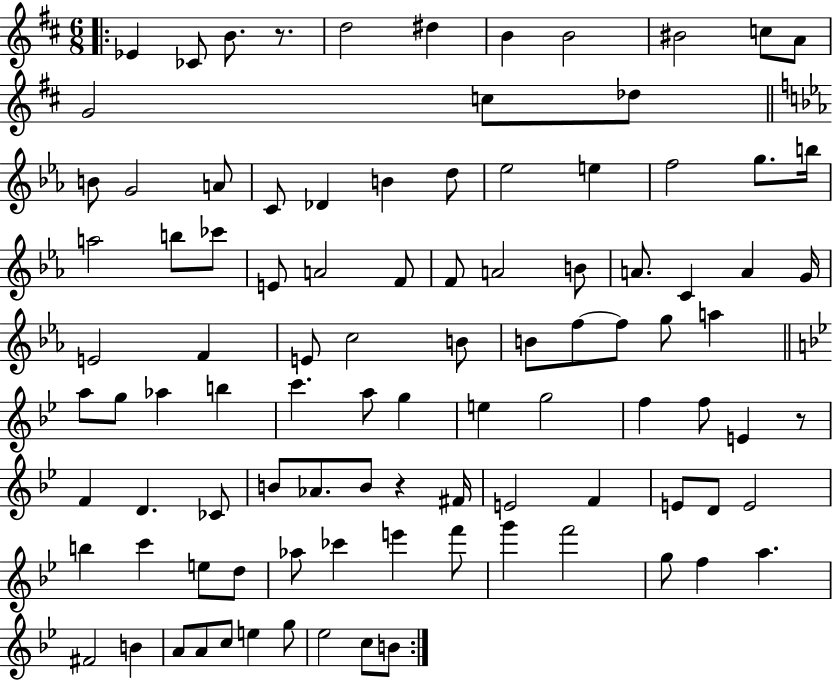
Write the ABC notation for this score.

X:1
T:
M:6/8
L:1/8
K:D
|: _E2 _C B3/2 z3/2 | d4 ^d2 | B2 B4 | ^B4 =c A |
G4 =c _d ||
K:Cm
=B G4 =A | C _D2 =B2 =d | e4 =e2 | f4 g3/2 =b/2 |
=a4 =b _c' | =E =A4 F | F =A4 =B | =A3/2 C2 =A2 G/2 |
=E4 F2 | =E c4 =B | =B f- f g =a2 ||
K:Bb
a g _a2 =b2 | c'3 a g2 | =e2 g4 | f2 f =E2 z |
F2 D3 _C | =B _A3/2 =B z2 ^F/2 | =E4 F2 | =E D =E4 |
=b2 c'2 =e d | _a _c'2 =e'2 f' | g'2 f'4 | g f2 a3 |
^F4 =B2 | A A c =e2 g | e4 c =B :|